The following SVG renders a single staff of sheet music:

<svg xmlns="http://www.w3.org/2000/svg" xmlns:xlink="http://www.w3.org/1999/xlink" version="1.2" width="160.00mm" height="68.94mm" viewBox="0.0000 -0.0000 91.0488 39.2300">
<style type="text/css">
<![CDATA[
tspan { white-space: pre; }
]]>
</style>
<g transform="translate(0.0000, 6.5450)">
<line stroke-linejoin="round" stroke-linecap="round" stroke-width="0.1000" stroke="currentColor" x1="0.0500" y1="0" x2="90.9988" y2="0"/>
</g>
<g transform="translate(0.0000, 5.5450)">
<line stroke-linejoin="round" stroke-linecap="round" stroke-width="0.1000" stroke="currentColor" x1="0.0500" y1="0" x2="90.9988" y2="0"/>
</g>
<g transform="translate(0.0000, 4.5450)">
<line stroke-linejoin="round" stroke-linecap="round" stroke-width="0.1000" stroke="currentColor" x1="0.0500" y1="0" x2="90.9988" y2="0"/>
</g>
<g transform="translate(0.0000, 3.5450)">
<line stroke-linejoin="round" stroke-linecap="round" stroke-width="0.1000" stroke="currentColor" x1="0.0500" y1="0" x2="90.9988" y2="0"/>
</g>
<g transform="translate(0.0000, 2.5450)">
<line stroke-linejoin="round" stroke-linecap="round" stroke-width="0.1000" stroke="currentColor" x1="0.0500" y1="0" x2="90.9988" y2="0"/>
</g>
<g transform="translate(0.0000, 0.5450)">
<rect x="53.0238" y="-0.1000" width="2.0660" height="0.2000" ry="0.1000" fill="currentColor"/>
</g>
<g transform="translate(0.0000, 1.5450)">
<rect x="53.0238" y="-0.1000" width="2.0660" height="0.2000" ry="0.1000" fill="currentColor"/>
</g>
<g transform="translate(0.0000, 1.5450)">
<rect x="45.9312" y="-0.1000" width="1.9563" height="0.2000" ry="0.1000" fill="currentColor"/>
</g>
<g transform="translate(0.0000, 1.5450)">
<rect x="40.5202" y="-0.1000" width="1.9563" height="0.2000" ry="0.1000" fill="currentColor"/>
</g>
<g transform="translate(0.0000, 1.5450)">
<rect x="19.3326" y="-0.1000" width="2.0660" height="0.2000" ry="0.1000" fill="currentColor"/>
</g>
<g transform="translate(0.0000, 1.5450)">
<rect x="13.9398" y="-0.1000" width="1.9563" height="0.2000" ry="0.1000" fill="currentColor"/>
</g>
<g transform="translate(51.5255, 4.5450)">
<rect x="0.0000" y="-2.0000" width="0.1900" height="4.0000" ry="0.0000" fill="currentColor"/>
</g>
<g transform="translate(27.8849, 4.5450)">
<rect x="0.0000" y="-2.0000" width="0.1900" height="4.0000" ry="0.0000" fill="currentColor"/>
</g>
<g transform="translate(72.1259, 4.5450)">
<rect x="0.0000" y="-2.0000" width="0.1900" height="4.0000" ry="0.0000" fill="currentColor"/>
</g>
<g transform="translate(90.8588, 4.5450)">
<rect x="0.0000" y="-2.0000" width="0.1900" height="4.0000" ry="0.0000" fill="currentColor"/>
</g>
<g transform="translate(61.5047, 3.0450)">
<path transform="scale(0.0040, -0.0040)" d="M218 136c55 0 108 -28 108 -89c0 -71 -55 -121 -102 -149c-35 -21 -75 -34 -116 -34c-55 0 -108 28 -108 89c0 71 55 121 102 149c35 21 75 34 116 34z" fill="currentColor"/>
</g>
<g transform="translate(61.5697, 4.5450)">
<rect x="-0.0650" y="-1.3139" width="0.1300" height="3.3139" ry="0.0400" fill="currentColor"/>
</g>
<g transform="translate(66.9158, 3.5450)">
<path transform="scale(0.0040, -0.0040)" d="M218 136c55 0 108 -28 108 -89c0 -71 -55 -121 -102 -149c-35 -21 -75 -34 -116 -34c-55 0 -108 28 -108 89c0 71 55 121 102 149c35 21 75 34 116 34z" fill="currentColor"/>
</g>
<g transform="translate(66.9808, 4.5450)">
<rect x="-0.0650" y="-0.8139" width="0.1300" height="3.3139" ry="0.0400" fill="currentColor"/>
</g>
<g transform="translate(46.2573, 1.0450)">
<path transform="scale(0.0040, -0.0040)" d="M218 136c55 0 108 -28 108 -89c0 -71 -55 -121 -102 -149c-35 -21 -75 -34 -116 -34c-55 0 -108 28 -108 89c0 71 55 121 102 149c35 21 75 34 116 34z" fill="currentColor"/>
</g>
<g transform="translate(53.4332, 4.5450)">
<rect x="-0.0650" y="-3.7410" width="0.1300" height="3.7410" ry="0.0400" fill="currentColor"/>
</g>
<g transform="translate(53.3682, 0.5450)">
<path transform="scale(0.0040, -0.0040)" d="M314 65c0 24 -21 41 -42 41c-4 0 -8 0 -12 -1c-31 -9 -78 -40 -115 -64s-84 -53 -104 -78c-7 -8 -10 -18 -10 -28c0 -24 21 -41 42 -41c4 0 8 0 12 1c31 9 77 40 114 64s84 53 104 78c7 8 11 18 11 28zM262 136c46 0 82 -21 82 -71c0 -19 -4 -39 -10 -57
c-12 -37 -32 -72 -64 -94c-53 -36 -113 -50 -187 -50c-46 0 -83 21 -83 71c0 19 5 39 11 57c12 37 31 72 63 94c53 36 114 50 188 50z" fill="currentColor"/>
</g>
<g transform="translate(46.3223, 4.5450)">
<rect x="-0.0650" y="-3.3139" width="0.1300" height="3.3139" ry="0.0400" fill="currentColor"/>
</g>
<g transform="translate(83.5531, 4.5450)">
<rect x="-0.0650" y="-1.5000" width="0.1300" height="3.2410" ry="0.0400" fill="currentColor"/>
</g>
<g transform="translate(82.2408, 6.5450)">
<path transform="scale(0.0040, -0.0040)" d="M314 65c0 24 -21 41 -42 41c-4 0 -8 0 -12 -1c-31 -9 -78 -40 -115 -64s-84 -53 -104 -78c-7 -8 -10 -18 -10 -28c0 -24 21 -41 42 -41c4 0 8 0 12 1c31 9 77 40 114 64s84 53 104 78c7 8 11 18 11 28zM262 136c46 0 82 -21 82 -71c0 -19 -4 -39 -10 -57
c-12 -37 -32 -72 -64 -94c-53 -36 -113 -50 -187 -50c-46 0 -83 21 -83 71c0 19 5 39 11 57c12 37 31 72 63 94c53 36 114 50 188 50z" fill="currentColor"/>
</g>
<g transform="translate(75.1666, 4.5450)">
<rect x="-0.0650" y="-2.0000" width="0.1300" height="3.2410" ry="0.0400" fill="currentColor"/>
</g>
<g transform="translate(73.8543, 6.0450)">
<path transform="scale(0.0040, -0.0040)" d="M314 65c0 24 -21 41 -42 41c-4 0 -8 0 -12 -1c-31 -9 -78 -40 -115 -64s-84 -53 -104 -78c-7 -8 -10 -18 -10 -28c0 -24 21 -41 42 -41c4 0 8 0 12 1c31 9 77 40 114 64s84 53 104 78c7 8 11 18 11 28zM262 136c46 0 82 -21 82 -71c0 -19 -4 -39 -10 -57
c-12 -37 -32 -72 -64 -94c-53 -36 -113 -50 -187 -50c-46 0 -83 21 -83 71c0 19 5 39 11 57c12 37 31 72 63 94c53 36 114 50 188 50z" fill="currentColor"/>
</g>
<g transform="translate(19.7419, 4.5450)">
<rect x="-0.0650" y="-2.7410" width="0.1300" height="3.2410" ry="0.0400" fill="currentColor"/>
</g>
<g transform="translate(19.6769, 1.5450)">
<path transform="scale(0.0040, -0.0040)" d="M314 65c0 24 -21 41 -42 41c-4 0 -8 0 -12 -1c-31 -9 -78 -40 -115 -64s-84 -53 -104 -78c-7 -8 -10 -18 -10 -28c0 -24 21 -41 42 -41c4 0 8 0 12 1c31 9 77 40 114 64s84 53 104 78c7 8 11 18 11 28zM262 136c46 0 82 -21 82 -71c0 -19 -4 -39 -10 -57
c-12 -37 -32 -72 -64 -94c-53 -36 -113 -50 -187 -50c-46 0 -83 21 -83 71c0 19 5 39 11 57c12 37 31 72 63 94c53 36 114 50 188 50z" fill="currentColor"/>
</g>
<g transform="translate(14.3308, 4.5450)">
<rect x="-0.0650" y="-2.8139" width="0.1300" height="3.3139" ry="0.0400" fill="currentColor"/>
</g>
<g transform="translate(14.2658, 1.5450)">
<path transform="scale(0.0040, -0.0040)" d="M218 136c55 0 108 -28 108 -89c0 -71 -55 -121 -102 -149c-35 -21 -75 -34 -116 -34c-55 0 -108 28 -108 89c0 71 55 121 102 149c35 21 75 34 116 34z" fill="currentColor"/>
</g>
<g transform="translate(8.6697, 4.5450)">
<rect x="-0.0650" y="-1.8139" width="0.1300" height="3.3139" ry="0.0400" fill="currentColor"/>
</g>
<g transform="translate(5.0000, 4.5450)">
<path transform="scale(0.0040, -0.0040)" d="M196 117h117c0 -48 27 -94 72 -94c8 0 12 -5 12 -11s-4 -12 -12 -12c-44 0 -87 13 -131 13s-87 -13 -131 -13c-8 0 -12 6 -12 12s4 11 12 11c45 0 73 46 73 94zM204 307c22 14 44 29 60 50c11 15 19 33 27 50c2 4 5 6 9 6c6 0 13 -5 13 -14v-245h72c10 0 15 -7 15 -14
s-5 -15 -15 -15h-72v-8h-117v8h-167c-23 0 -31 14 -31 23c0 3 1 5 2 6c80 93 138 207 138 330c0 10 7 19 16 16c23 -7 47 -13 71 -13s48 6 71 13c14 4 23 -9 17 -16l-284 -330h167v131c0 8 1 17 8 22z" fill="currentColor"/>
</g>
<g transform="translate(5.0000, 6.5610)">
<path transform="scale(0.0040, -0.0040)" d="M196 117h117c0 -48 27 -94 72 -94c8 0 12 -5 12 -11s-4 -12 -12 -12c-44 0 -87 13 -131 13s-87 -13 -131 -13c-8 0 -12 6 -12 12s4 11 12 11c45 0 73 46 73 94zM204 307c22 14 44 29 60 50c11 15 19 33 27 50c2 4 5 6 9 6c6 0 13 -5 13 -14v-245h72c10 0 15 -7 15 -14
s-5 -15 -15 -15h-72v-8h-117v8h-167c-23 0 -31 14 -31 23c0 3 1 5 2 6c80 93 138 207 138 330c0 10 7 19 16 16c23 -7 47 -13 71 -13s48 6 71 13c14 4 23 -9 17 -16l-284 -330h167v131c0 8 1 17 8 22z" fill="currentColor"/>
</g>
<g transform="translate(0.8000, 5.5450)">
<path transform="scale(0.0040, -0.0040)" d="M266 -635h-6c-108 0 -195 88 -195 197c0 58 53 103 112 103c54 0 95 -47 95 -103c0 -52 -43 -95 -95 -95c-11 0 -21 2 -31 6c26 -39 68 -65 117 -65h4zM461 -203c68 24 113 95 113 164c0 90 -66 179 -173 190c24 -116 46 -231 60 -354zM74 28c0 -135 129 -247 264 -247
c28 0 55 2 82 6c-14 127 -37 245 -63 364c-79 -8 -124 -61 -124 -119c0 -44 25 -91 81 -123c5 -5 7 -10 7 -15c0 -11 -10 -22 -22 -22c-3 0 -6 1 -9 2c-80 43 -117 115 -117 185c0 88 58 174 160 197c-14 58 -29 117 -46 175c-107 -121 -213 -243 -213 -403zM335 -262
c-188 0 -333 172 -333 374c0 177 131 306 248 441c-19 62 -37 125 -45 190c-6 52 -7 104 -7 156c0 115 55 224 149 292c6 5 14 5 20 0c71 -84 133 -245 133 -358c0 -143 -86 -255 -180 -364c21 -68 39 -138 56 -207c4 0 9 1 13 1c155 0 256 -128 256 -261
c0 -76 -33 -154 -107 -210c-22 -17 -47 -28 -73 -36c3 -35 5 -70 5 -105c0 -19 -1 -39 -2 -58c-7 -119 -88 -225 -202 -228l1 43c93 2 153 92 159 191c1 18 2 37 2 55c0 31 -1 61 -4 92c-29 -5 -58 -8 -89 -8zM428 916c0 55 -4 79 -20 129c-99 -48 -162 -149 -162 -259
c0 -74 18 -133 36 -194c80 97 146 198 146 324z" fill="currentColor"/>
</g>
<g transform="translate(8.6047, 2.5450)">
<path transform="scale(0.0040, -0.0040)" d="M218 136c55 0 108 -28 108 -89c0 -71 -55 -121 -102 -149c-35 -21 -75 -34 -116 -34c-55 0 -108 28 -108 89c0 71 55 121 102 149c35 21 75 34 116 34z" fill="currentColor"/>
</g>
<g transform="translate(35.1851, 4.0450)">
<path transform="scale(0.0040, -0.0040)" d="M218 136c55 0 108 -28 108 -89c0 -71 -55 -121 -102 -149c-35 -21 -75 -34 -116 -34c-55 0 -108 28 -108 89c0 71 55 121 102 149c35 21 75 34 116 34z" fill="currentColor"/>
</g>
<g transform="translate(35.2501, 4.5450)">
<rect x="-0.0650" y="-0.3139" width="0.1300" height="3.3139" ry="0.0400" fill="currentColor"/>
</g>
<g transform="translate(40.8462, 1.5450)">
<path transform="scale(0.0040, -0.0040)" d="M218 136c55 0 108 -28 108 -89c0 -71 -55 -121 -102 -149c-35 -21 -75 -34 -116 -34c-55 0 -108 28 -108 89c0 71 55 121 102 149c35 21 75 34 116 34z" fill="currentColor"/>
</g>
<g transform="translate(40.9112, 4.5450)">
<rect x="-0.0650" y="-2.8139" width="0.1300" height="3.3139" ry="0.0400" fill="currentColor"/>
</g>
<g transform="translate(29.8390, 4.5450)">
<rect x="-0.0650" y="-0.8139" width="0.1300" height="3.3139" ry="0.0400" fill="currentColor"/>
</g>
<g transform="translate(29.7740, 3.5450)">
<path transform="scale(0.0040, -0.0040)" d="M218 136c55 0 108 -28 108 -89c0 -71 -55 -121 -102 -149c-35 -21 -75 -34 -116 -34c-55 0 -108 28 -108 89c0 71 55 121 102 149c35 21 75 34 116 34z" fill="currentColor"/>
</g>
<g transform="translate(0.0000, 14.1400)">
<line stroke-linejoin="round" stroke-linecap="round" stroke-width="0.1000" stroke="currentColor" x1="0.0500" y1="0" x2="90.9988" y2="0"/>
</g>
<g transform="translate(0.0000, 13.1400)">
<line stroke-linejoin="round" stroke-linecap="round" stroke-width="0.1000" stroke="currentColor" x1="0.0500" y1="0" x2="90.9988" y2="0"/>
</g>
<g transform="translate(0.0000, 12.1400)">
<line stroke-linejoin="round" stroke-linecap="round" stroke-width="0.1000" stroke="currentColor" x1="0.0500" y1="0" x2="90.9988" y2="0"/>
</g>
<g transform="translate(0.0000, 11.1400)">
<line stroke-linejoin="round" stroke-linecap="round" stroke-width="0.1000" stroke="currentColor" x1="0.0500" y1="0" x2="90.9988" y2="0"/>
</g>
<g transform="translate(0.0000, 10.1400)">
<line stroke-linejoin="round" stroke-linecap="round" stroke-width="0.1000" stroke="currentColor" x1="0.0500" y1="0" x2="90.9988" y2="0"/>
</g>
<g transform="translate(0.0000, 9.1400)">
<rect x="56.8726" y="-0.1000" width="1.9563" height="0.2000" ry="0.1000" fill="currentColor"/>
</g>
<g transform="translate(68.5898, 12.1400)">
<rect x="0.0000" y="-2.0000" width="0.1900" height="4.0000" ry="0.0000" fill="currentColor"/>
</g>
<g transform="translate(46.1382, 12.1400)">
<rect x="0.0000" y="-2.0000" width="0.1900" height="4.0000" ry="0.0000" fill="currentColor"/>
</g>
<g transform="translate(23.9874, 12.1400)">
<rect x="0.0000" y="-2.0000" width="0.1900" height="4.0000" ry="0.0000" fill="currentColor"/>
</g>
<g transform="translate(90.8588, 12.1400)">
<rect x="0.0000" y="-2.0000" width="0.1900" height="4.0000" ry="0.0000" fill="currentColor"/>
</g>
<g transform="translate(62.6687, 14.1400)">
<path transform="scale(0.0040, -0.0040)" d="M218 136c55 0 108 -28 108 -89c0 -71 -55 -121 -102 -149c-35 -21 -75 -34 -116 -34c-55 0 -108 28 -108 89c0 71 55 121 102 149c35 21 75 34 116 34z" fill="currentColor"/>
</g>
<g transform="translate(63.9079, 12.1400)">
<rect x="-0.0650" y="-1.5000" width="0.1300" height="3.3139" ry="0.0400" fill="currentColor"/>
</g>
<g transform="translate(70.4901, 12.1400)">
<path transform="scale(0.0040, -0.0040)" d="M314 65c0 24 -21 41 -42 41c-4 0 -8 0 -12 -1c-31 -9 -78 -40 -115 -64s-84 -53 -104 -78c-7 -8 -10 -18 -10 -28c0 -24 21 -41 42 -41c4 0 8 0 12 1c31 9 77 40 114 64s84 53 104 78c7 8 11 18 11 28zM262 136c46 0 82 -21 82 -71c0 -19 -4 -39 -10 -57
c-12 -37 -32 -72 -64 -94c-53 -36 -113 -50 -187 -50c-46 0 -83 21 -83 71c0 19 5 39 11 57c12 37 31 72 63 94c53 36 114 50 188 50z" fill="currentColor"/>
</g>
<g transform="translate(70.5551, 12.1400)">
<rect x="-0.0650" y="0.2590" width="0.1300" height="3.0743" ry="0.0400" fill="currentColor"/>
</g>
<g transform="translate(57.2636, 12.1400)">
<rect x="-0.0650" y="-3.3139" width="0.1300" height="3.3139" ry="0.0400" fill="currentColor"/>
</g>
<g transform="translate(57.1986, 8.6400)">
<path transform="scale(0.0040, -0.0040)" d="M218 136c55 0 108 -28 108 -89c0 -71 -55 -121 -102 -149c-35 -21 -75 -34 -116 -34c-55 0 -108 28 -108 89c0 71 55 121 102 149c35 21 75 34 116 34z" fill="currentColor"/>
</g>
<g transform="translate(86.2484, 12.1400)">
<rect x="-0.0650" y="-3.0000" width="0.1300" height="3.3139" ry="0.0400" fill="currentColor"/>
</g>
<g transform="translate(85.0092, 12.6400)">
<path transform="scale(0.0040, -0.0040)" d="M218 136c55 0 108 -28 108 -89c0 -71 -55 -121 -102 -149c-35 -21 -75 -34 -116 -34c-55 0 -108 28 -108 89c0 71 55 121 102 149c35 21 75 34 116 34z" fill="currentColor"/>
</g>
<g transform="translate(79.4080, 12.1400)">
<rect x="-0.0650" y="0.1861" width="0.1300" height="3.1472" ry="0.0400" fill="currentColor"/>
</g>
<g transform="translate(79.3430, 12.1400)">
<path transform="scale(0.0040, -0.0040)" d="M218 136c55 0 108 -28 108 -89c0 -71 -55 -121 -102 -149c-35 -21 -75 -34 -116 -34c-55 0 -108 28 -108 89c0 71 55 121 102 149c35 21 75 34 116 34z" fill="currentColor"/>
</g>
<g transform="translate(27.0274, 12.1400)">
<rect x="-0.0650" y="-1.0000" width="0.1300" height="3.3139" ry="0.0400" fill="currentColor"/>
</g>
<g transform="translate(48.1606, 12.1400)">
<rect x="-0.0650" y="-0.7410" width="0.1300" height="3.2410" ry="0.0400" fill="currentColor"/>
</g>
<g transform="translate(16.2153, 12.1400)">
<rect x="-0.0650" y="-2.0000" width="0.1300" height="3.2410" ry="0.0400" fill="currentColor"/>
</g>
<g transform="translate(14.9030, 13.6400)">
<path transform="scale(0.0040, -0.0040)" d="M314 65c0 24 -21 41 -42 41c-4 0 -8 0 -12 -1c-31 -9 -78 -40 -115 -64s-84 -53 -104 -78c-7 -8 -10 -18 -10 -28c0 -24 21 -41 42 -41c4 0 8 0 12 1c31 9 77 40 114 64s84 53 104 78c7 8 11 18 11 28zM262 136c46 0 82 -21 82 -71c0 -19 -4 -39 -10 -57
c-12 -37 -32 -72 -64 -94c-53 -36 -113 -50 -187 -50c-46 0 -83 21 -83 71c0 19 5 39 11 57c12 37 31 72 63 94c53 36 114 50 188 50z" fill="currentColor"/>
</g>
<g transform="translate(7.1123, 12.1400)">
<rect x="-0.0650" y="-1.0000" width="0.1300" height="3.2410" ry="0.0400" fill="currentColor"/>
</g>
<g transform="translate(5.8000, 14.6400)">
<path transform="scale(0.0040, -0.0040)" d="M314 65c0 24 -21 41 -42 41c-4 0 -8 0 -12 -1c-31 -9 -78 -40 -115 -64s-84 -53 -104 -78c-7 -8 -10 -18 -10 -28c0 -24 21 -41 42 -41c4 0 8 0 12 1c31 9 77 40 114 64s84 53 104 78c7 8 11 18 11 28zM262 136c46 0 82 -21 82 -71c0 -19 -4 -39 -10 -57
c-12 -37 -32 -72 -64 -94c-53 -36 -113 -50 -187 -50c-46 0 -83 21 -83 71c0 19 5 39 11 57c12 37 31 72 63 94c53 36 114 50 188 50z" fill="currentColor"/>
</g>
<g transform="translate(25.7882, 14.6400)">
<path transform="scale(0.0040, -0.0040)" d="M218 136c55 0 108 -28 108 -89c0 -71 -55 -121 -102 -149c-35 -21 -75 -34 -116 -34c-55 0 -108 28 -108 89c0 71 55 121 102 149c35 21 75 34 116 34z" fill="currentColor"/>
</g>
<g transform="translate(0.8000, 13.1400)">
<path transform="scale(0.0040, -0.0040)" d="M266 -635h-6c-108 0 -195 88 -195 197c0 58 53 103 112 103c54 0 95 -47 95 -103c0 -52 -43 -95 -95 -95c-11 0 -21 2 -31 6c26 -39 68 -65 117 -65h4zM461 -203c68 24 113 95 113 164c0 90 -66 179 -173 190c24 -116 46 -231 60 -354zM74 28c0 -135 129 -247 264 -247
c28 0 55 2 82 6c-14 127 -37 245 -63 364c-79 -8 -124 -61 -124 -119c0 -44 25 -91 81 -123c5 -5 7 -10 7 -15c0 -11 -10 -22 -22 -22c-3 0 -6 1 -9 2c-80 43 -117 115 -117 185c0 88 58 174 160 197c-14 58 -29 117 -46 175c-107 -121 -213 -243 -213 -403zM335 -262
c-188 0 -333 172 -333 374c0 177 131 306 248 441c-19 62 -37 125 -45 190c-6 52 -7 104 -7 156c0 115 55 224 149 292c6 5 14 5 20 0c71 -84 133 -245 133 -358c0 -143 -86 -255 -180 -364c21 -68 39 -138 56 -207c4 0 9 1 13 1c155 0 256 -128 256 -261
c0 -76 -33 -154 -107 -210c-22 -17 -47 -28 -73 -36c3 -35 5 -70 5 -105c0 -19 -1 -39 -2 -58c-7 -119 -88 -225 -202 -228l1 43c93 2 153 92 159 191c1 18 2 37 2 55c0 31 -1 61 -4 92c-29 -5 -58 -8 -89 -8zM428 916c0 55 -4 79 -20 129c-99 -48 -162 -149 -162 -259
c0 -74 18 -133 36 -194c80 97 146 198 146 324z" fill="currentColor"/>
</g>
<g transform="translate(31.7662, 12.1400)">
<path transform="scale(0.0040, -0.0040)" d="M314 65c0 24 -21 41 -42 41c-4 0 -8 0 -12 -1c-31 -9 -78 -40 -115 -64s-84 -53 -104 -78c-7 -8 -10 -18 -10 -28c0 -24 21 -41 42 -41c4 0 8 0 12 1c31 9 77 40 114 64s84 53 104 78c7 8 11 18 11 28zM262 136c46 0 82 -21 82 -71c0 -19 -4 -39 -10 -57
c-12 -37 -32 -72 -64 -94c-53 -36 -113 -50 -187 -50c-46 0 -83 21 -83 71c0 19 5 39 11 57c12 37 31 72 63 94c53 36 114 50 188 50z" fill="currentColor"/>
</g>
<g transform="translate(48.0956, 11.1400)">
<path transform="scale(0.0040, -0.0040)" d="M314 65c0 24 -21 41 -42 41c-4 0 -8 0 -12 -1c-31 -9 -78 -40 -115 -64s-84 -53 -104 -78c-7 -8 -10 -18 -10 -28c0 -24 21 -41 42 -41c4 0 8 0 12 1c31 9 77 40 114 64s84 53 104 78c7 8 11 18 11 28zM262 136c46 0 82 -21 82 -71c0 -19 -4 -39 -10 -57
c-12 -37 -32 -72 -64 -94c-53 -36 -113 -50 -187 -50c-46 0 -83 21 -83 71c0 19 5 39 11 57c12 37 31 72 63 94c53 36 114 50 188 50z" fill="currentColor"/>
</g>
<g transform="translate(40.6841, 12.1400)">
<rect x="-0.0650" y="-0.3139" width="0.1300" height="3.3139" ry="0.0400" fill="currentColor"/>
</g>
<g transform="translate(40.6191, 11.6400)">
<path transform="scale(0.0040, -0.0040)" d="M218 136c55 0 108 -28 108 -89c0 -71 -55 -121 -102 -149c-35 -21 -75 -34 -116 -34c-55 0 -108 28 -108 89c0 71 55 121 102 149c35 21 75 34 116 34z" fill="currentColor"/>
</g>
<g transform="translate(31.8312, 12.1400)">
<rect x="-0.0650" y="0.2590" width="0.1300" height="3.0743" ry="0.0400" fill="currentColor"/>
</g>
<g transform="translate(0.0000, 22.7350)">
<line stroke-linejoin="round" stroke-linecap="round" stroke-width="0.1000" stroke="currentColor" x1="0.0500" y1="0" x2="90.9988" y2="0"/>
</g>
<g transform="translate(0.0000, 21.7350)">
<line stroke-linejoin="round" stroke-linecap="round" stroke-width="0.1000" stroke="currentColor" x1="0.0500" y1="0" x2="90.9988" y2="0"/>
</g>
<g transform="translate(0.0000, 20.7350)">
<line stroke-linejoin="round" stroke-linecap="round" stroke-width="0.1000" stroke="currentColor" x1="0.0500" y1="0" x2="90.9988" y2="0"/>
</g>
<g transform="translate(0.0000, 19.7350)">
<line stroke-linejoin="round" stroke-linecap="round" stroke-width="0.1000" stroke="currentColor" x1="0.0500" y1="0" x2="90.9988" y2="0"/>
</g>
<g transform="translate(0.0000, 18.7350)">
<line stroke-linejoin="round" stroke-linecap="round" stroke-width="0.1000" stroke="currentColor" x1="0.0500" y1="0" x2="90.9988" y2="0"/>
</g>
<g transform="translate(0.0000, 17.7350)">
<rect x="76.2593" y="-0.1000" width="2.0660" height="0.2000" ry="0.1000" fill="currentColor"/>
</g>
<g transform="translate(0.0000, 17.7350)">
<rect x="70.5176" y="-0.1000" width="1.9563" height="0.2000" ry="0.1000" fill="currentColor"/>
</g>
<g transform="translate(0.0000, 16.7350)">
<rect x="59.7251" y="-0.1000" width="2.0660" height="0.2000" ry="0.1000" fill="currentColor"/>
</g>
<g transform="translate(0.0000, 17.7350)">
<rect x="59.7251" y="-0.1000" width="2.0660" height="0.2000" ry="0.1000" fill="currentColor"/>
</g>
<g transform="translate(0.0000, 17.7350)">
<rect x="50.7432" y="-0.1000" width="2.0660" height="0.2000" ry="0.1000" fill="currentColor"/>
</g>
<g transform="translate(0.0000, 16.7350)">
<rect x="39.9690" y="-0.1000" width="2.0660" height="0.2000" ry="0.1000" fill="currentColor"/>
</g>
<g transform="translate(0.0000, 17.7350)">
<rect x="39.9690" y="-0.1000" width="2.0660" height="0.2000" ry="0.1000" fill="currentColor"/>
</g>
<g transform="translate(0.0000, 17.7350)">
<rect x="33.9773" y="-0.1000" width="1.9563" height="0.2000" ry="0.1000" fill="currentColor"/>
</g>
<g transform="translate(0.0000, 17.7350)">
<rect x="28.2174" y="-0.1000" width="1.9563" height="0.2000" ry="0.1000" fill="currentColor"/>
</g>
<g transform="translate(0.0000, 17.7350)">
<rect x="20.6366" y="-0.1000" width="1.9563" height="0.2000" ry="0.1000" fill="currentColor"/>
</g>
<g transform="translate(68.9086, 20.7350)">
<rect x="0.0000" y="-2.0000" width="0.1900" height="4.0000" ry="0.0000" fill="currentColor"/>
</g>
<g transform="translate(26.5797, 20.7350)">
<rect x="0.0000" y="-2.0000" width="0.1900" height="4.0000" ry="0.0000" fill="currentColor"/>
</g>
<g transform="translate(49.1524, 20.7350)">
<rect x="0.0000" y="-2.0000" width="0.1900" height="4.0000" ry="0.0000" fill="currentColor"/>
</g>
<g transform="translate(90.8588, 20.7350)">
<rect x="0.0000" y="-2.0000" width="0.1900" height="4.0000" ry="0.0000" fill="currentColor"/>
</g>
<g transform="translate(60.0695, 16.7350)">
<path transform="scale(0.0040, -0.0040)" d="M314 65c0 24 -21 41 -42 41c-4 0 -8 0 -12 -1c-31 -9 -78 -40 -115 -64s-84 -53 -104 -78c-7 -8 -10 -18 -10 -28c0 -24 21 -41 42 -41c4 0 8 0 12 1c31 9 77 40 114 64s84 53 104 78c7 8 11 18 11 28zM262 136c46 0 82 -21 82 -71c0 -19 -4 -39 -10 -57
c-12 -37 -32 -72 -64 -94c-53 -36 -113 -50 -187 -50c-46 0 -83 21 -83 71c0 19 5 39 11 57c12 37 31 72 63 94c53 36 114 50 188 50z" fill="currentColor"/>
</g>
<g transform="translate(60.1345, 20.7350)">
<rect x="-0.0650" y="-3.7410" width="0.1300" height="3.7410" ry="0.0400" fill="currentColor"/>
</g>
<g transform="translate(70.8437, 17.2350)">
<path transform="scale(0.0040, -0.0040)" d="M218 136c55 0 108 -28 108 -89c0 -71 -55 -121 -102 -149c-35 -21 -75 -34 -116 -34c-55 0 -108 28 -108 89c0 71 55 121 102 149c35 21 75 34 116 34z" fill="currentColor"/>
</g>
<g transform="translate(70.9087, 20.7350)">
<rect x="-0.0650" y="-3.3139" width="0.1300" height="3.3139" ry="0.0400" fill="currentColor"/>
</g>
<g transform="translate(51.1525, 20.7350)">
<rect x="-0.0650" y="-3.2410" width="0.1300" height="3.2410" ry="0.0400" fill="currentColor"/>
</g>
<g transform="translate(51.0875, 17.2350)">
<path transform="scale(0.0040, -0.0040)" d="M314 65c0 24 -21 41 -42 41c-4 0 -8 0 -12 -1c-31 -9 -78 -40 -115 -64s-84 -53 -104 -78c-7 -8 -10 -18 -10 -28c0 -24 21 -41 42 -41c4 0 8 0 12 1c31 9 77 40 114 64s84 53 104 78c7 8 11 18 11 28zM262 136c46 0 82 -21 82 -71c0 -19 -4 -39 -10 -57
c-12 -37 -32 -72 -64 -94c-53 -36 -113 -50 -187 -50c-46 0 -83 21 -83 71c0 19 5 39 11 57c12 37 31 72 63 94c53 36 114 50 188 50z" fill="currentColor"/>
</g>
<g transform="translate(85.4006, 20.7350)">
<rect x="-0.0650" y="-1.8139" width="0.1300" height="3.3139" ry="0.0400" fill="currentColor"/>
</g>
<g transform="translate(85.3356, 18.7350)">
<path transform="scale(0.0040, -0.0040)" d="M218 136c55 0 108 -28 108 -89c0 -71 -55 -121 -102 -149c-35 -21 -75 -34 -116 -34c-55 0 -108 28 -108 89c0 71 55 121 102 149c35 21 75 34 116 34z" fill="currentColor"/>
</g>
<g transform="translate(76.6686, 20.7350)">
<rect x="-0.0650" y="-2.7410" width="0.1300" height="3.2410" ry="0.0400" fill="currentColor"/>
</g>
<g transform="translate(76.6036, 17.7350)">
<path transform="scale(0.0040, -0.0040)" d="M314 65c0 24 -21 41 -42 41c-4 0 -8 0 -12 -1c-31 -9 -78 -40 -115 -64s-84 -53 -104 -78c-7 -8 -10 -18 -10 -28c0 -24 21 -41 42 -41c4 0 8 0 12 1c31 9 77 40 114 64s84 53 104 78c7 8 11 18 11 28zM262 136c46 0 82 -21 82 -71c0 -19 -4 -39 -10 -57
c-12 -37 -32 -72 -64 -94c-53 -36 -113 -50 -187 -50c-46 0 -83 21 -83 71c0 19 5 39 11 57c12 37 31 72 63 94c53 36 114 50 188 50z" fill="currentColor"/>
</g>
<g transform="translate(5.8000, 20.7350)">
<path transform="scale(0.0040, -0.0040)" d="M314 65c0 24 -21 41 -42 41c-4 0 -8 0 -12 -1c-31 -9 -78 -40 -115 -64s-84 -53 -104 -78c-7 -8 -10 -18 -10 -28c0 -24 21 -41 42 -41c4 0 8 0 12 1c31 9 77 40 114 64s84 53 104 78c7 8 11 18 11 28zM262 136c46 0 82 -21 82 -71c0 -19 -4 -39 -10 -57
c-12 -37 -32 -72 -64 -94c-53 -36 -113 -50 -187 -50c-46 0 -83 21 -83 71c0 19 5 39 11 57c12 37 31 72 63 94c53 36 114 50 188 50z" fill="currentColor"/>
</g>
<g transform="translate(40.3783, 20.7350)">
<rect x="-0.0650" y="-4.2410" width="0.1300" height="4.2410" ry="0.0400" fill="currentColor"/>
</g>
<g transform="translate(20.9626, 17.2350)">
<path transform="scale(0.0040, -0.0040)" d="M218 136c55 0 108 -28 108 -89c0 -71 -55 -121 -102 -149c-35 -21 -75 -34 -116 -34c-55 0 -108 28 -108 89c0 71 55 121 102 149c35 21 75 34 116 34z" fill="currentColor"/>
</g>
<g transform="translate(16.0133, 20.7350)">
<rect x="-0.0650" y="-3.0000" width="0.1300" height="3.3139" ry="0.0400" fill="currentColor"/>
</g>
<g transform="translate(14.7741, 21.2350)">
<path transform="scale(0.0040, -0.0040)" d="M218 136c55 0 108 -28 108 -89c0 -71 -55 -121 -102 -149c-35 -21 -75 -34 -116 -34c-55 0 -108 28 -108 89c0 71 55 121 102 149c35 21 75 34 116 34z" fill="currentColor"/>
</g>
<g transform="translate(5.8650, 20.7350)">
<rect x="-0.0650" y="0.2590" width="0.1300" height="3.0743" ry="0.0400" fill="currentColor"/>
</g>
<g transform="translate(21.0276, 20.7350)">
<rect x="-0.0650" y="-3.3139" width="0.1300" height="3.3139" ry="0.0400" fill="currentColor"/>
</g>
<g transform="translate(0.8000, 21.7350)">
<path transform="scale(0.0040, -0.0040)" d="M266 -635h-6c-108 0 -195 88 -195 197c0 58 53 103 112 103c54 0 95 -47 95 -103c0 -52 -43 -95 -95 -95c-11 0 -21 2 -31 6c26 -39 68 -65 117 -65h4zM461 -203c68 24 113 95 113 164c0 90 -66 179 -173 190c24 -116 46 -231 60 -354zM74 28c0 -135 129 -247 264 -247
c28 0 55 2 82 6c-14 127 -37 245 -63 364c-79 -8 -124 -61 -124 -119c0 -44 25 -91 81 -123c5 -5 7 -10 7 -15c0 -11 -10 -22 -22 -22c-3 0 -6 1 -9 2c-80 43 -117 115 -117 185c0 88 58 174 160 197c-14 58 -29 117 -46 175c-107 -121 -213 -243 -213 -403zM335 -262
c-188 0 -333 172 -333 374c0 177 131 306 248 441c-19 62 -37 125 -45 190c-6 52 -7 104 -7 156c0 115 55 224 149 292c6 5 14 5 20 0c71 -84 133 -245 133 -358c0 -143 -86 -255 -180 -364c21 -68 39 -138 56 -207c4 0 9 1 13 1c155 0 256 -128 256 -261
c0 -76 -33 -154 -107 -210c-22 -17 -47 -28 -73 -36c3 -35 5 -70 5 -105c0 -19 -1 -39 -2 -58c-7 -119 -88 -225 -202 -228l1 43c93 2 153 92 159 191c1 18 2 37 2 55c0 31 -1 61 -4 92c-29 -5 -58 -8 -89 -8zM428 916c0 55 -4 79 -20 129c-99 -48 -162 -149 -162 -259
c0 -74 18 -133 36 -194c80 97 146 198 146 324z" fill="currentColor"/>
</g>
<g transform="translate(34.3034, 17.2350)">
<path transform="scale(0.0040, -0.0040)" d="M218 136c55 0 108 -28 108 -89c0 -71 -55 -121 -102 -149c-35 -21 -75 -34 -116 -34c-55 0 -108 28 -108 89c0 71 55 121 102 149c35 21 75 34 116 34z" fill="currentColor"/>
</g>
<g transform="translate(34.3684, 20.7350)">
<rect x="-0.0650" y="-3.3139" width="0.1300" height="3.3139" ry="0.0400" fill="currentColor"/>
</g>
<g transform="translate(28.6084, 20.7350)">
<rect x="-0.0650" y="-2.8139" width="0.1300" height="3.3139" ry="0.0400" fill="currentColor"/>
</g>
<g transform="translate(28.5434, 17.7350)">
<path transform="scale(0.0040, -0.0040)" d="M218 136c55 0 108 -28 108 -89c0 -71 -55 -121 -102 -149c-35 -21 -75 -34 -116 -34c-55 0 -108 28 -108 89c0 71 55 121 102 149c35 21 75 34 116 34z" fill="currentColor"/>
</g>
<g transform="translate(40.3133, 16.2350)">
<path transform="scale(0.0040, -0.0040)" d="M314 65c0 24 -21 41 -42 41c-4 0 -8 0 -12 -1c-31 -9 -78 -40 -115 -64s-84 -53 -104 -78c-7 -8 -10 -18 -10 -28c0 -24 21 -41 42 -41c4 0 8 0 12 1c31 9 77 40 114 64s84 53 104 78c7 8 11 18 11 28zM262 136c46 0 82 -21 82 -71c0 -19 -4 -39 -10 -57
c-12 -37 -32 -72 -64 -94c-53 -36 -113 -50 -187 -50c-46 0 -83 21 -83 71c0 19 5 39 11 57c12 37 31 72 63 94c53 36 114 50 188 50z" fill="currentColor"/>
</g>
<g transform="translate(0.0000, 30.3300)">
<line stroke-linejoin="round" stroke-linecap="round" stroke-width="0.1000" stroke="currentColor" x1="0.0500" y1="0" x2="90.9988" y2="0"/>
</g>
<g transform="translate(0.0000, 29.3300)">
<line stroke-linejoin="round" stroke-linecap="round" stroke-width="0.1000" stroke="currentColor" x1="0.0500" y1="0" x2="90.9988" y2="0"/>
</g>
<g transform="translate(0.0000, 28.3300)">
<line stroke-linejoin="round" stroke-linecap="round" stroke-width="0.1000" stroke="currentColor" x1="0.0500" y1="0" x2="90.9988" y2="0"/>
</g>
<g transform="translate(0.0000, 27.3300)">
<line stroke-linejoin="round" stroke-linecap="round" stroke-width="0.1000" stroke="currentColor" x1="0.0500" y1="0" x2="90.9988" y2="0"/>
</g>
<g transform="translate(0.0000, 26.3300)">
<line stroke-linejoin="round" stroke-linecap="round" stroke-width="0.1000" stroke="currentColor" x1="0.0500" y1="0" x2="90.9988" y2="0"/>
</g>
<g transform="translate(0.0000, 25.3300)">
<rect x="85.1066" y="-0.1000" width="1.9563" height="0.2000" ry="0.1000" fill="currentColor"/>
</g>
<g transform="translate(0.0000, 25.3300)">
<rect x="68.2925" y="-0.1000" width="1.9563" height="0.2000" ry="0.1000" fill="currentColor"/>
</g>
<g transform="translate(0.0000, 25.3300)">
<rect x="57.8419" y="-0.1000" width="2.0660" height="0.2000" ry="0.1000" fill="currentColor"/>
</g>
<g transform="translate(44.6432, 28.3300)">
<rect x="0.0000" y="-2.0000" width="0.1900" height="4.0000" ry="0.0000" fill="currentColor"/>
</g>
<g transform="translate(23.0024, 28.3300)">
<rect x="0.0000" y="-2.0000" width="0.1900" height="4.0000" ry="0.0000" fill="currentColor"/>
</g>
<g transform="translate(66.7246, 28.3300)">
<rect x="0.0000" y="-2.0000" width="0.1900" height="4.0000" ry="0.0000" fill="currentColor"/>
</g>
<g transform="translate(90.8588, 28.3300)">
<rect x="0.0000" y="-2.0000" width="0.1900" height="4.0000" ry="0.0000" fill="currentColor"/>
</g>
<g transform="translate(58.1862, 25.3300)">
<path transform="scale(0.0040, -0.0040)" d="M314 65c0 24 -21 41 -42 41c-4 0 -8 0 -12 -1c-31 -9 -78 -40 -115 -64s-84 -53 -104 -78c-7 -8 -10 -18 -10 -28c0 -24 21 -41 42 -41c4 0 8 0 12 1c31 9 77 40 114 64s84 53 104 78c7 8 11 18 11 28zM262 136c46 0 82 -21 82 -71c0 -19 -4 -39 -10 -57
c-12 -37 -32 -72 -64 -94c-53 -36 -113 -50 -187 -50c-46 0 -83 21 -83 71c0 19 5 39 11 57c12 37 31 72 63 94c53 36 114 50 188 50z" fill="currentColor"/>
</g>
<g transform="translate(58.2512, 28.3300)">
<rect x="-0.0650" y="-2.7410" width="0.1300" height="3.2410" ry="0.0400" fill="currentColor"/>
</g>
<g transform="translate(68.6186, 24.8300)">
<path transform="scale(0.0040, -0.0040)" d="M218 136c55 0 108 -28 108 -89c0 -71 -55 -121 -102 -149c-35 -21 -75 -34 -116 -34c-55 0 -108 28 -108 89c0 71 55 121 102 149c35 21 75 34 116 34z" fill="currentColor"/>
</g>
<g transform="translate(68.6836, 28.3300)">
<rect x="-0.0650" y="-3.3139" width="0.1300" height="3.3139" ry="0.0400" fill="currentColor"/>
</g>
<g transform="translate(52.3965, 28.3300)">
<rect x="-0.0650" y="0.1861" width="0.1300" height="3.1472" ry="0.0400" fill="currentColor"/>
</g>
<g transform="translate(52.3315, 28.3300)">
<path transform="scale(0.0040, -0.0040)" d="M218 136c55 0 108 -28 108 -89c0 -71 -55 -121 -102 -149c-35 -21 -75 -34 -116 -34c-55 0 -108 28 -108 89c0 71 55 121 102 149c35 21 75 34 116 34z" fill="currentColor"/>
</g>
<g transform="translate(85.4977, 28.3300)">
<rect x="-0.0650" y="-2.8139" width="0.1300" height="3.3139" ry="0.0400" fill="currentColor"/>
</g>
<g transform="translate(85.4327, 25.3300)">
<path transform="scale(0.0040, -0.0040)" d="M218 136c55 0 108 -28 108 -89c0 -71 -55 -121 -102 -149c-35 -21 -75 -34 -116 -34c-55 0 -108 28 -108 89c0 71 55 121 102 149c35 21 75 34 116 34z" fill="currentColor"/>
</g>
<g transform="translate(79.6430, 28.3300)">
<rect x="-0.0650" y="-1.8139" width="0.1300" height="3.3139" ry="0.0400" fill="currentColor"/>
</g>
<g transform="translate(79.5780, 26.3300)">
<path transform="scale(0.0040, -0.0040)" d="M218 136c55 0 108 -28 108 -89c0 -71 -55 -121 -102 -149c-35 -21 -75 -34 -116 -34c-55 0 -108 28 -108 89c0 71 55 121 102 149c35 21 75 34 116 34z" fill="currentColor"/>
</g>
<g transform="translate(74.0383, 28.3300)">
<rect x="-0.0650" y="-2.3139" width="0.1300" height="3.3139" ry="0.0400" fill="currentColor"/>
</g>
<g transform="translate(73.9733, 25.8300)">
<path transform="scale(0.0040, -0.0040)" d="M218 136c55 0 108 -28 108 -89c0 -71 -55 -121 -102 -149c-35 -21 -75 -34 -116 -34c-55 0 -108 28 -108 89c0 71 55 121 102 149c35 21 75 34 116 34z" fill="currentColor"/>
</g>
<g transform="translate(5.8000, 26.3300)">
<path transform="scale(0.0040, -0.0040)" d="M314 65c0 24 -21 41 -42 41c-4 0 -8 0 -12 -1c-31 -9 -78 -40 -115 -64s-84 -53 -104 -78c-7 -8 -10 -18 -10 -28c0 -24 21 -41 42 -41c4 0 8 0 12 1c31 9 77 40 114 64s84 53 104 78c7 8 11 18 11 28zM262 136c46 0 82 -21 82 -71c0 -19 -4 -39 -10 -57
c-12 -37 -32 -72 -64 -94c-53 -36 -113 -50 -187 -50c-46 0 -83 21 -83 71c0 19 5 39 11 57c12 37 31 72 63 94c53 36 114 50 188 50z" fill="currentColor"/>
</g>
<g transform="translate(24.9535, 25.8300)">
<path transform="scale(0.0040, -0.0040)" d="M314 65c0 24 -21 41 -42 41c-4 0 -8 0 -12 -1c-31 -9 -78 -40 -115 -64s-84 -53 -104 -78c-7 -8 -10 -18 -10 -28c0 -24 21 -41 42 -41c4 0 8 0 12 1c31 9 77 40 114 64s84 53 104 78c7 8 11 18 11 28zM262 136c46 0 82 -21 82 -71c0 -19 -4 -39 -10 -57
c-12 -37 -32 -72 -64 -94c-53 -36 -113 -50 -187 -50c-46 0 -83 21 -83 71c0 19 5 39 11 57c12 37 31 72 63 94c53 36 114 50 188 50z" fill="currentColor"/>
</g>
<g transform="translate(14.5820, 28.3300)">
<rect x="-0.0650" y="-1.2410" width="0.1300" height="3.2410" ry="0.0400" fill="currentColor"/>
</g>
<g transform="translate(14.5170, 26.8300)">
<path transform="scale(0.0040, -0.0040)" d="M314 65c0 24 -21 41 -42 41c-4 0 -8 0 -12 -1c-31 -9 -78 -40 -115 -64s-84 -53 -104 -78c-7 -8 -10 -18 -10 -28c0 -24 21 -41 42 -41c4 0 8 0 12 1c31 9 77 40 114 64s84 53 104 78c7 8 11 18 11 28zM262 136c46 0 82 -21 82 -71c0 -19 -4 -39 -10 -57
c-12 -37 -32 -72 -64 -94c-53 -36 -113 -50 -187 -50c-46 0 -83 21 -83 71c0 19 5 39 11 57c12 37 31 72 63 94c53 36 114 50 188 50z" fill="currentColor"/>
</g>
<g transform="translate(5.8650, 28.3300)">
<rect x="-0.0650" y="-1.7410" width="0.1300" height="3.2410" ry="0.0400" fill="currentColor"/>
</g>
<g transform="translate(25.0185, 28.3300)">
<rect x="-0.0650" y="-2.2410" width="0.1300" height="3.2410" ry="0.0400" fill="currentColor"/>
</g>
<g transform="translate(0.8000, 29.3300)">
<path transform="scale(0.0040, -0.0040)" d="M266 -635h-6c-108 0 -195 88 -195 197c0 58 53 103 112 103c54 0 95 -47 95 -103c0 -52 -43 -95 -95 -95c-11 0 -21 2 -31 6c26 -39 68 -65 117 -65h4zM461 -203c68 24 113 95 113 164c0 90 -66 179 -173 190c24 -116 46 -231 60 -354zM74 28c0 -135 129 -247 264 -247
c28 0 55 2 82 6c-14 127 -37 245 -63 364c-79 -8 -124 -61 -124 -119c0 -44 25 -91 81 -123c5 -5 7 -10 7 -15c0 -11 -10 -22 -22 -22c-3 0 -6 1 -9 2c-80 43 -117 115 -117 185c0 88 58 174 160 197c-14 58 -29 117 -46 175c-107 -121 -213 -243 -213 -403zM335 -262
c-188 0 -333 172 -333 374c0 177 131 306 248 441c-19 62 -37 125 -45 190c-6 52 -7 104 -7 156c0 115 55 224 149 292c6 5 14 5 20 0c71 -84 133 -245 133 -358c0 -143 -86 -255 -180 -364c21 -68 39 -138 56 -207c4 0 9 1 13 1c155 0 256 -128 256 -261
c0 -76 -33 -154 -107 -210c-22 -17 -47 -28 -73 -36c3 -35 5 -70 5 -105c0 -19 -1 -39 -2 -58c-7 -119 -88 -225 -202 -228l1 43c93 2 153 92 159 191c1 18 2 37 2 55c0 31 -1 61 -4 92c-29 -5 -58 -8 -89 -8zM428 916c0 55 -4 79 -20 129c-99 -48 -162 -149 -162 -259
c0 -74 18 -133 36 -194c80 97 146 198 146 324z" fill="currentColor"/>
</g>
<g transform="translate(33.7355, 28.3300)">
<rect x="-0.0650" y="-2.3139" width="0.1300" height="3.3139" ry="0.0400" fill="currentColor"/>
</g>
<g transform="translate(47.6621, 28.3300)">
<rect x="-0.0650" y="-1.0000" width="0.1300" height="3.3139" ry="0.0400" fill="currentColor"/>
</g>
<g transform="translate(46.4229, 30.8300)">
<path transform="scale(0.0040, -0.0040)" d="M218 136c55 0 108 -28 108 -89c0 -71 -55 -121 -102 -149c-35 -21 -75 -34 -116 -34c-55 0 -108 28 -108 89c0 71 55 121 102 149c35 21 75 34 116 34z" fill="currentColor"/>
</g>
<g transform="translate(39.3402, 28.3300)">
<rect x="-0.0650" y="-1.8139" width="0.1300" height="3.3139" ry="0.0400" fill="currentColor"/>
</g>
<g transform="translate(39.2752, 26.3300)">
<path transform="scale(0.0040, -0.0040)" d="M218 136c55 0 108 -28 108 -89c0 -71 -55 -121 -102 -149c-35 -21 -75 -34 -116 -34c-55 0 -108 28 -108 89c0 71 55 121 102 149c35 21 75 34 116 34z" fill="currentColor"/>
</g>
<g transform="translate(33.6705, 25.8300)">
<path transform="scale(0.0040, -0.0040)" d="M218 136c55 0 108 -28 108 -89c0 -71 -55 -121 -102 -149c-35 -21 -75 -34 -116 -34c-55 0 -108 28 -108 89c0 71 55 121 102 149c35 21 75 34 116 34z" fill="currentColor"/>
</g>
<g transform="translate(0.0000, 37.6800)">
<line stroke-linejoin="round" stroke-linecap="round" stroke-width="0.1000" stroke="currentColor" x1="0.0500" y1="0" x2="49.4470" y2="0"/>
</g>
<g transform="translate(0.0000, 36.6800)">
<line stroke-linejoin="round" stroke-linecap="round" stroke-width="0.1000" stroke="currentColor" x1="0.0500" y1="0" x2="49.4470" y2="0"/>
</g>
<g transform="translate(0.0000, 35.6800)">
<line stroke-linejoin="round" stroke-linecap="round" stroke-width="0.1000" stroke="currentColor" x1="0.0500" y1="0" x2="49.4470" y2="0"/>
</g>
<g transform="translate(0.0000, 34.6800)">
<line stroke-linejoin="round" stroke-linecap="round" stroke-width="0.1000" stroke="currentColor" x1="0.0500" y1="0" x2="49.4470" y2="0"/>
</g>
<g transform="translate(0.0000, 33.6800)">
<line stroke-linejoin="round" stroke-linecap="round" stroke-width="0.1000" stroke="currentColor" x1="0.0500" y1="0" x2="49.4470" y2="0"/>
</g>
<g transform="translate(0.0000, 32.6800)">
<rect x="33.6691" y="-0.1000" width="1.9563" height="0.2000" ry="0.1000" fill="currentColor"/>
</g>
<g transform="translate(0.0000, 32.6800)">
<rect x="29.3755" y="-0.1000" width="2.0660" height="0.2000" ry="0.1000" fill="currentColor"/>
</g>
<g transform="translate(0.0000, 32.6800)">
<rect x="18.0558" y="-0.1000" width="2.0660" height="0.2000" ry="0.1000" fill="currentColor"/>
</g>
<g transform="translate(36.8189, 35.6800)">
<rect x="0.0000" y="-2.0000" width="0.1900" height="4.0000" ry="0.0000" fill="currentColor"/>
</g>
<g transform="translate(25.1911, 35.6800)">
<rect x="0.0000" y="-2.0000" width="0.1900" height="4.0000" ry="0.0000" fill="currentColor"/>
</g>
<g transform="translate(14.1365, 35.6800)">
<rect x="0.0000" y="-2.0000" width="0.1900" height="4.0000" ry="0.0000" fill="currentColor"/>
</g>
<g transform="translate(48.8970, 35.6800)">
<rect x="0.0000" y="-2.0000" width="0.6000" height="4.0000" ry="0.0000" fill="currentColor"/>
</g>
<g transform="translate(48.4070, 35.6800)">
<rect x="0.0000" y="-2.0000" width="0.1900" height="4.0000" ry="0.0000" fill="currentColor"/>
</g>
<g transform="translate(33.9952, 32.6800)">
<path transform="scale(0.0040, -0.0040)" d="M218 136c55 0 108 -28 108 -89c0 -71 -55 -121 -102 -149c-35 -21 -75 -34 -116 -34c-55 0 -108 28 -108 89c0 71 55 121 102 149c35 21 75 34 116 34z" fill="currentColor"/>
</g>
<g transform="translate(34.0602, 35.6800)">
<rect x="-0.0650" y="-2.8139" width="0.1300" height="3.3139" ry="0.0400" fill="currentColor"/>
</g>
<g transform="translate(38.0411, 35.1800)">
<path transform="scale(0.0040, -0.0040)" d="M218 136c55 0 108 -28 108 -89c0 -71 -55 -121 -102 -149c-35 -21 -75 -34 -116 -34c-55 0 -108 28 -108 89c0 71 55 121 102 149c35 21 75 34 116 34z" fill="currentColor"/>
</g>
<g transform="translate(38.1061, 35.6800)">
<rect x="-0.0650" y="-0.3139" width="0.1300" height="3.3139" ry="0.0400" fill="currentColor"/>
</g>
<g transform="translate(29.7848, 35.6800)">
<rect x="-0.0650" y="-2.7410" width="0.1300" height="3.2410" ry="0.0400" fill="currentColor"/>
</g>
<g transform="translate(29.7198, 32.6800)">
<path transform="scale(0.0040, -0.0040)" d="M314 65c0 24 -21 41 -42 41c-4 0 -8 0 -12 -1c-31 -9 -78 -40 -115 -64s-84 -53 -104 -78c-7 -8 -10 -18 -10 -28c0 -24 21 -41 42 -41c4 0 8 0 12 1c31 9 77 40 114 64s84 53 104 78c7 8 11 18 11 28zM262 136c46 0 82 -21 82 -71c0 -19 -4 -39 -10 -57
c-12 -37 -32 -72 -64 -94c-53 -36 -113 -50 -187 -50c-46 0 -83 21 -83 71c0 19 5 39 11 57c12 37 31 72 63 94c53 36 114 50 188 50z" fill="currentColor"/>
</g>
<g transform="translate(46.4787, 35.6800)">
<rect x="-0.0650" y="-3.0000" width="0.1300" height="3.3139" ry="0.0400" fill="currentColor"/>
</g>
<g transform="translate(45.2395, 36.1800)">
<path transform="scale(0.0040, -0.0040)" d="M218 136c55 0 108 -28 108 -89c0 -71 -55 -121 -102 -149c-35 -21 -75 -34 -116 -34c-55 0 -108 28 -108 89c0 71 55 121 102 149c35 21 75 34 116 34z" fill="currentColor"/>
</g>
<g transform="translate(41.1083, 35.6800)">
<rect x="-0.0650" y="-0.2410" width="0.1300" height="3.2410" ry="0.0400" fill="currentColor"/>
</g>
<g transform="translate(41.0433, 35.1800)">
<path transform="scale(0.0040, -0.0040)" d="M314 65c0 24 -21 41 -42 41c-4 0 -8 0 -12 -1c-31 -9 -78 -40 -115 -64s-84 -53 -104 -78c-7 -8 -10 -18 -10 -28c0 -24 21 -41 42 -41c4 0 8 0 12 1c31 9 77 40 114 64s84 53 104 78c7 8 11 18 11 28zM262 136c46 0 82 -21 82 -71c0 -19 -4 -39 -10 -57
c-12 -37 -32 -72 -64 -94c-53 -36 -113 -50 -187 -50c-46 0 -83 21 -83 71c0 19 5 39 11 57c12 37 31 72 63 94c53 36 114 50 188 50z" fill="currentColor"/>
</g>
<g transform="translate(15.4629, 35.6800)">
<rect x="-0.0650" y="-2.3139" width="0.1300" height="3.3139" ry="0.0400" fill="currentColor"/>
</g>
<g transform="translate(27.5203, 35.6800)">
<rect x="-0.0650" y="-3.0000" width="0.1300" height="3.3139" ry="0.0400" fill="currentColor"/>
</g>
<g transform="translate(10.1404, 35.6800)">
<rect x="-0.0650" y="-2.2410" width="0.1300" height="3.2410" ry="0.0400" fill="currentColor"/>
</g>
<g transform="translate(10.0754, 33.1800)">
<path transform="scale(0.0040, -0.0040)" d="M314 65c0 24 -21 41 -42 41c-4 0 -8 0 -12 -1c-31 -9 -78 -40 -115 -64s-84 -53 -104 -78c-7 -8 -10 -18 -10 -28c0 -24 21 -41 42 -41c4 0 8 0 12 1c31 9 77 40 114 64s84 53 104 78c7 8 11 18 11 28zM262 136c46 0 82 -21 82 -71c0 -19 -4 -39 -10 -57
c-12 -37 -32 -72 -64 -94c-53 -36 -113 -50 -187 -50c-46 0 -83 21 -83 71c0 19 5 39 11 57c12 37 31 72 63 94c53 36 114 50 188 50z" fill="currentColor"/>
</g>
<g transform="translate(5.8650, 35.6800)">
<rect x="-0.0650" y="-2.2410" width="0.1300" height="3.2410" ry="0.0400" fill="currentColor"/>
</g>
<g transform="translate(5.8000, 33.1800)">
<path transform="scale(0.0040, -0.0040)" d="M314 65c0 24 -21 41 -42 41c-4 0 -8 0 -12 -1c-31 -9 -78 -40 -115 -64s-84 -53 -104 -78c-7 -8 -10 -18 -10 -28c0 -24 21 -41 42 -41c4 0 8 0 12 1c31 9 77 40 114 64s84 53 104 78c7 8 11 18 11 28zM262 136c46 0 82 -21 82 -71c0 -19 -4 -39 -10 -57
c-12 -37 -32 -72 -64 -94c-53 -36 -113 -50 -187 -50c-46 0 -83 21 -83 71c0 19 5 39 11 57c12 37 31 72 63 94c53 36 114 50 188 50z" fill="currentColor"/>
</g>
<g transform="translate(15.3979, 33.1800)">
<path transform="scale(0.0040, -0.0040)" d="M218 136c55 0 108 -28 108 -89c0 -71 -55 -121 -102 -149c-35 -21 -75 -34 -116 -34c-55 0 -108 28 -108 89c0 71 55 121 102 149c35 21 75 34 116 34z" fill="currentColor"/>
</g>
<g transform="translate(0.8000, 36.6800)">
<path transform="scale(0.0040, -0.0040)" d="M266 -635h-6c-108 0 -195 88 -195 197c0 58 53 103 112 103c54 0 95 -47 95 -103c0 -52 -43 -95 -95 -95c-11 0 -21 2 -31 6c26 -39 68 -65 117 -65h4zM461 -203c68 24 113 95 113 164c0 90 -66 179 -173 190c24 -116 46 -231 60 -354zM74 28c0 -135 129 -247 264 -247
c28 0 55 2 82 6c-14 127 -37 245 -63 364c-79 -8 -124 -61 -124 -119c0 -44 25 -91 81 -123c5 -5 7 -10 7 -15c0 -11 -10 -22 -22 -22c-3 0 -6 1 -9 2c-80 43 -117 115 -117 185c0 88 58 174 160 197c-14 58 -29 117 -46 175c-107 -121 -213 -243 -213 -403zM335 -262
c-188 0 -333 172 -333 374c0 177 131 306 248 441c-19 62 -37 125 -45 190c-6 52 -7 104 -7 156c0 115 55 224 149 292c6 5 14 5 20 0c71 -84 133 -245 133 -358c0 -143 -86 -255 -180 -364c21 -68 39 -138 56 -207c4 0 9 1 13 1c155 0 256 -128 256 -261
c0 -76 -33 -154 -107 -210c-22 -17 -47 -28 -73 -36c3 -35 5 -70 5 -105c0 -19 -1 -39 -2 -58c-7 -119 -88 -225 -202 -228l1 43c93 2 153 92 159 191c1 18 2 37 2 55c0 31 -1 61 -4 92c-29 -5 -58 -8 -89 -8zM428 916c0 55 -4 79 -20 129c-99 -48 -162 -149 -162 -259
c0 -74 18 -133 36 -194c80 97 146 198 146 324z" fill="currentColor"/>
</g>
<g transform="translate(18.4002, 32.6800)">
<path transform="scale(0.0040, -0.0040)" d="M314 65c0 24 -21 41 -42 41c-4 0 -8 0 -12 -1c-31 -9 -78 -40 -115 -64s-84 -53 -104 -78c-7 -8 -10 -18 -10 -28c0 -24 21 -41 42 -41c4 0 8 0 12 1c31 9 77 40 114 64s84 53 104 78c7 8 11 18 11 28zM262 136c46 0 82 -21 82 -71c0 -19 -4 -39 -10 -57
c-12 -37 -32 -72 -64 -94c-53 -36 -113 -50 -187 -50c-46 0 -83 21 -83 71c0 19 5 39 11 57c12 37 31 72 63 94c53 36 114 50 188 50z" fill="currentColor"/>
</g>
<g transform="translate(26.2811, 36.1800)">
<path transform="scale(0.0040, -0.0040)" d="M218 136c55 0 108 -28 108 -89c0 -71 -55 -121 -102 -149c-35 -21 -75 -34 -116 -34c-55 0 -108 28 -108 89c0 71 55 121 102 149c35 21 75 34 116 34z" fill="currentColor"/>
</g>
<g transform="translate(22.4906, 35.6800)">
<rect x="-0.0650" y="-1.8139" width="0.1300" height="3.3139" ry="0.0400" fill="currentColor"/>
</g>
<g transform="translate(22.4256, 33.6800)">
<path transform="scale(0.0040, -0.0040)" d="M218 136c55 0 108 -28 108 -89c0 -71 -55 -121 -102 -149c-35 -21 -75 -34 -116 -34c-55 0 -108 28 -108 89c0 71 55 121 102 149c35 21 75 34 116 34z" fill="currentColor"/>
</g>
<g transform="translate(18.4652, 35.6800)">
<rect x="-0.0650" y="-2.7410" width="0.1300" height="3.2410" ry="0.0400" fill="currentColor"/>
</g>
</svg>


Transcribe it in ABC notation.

X:1
T:
M:4/4
L:1/8
K:C
f2 a2 a4 | d2 c2 a2 b2 | c'4 e2 d2 | F4 E4 |
D4 F4 | D2 B4 c2 | d4 b2 E2 | B4 B2 A2 |
B4 A2 b2 | a2 b2 d'4 | b4 c'4 | b2 a4 f2 |
f4 e4 | g4 g2 f2 | D2 B2 a4 | b2 g2 f2 a2 |
g4 g4 | g2 a4 f2 | A2 a4 a2 | c2 c4 A2 |]